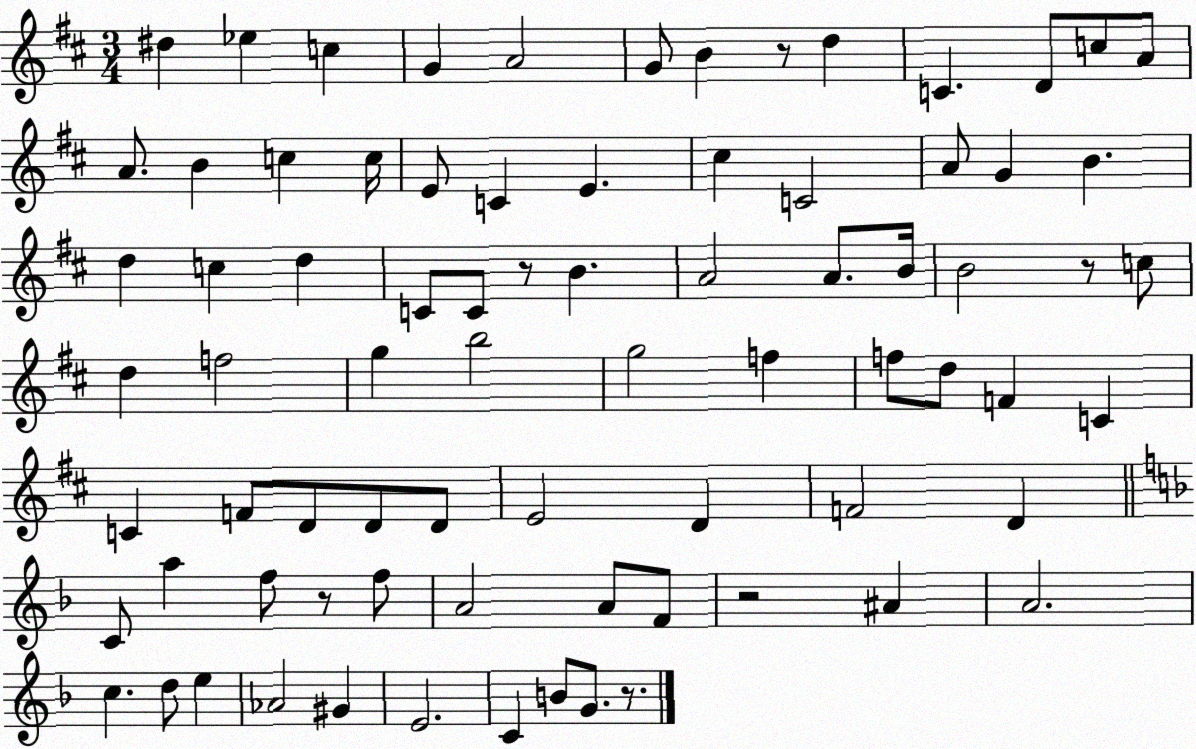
X:1
T:
M:3/4
L:1/8
K:D
^d2 _e2 =c2 | G2 A4 | G B2 z d2 | =C3 D =c A |
A3/2 B2 =c2 =c/2 | E =C2 E3 | c2 =C4 | A G2 B3 |
d2 =c2 d2 | =C =C z B3 | A4 A3/2 B/2 | B4 z =c |
d2 =f4 | g2 b4 | g4 =f2 | =f d =F2 =C2 |
=C2 =F D D D | E4 D2 | =F4 D2 ||
K:Dm
C a2 f z f | A4 A F | z4 ^A2 | A6 |
c3 d e2 | _A4 ^G2 | E6 | C2 =B G3/2 z3/2 |]